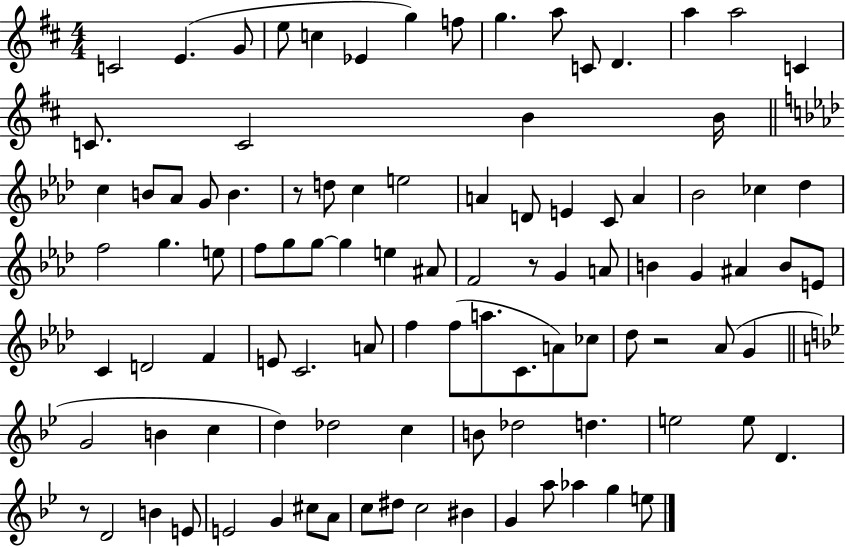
C4/h E4/q. G4/e E5/e C5/q Eb4/q G5/q F5/e G5/q. A5/e C4/e D4/q. A5/q A5/h C4/q C4/e. C4/h B4/q B4/s C5/q B4/e Ab4/e G4/e B4/q. R/e D5/e C5/q E5/h A4/q D4/e E4/q C4/e A4/q Bb4/h Cb5/q Db5/q F5/h G5/q. E5/e F5/e G5/e G5/e G5/q E5/q A#4/e F4/h R/e G4/q A4/e B4/q G4/q A#4/q B4/e E4/e C4/q D4/h F4/q E4/e C4/h. A4/e F5/q F5/e A5/e. C4/e. A4/e Cb5/e Db5/e R/h Ab4/e G4/q G4/h B4/q C5/q D5/q Db5/h C5/q B4/e Db5/h D5/q. E5/h E5/e D4/q. R/e D4/h B4/q E4/e E4/h G4/q C#5/e A4/e C5/e D#5/e C5/h B#4/q G4/q A5/e Ab5/q G5/q E5/e